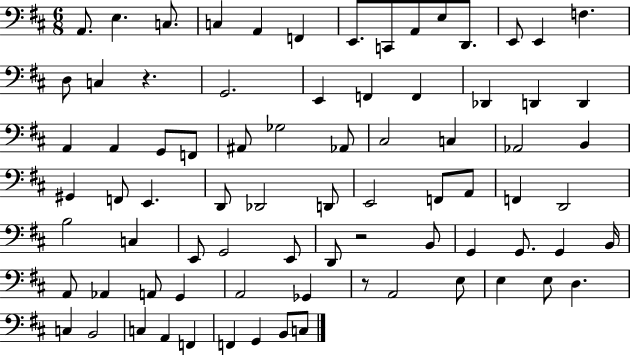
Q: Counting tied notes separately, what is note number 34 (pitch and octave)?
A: B2